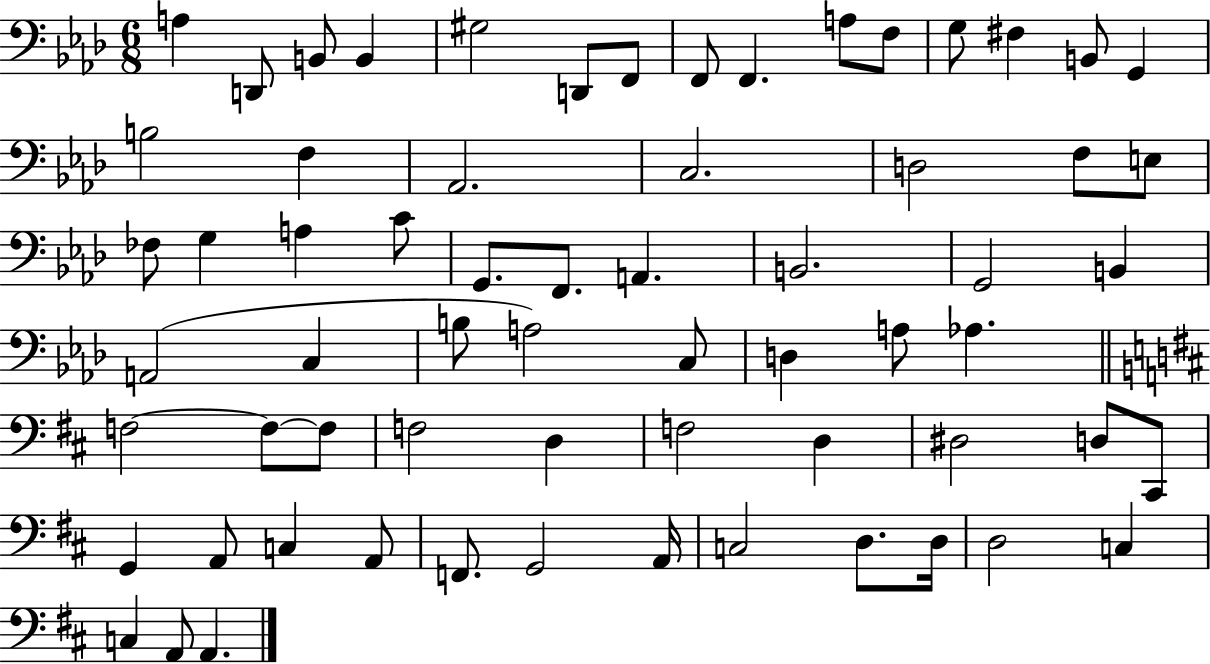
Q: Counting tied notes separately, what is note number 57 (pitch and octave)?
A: A2